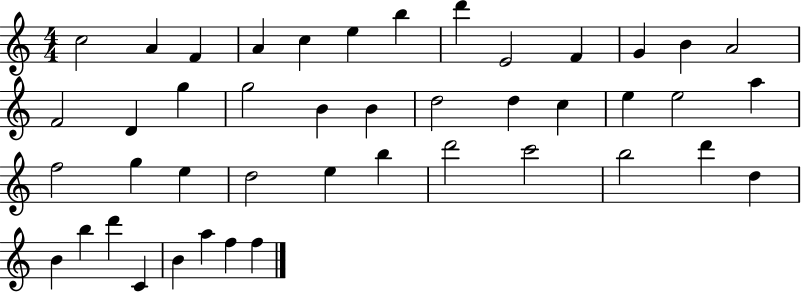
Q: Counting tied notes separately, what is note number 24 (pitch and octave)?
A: E5